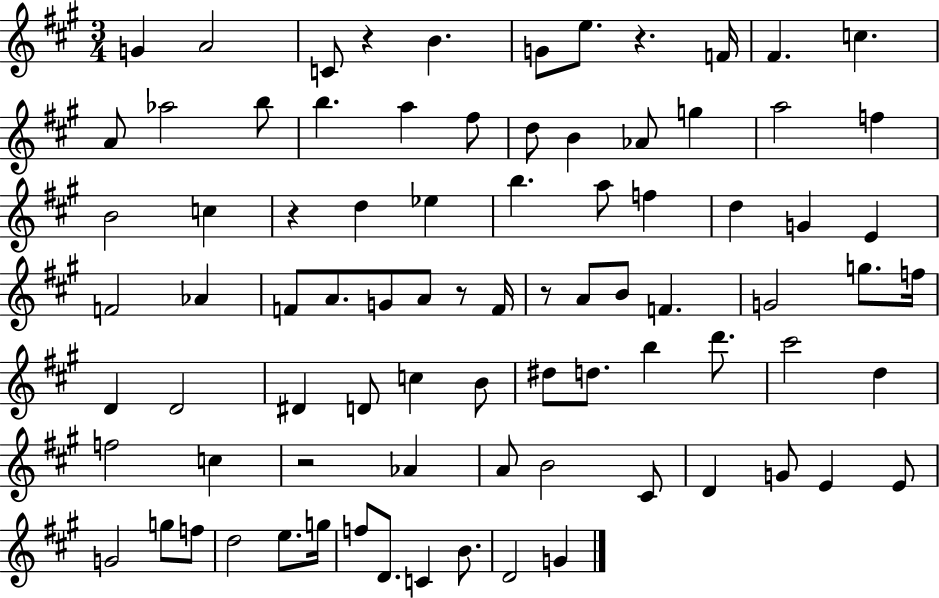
G4/q A4/h C4/e R/q B4/q. G4/e E5/e. R/q. F4/s F#4/q. C5/q. A4/e Ab5/h B5/e B5/q. A5/q F#5/e D5/e B4/q Ab4/e G5/q A5/h F5/q B4/h C5/q R/q D5/q Eb5/q B5/q. A5/e F5/q D5/q G4/q E4/q F4/h Ab4/q F4/e A4/e. G4/e A4/e R/e F4/s R/e A4/e B4/e F4/q. G4/h G5/e. F5/s D4/q D4/h D#4/q D4/e C5/q B4/e D#5/e D5/e. B5/q D6/e. C#6/h D5/q F5/h C5/q R/h Ab4/q A4/e B4/h C#4/e D4/q G4/e E4/q E4/e G4/h G5/e F5/e D5/h E5/e. G5/s F5/e D4/e. C4/q B4/e. D4/h G4/q